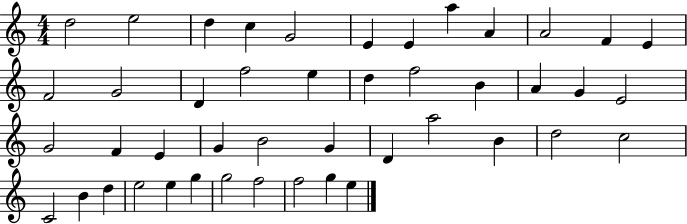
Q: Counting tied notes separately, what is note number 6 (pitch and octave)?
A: E4